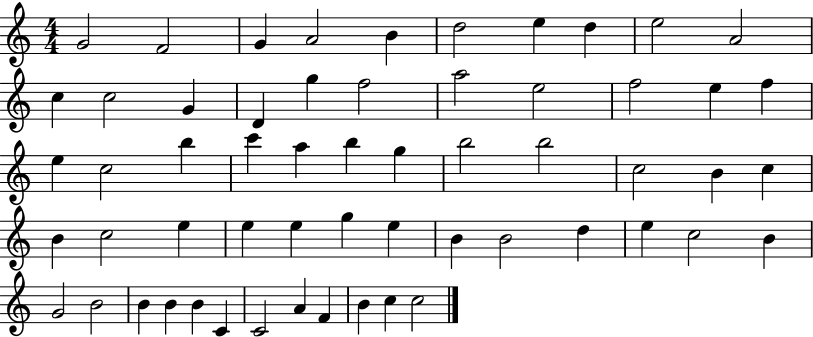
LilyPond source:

{
  \clef treble
  \numericTimeSignature
  \time 4/4
  \key c \major
  g'2 f'2 | g'4 a'2 b'4 | d''2 e''4 d''4 | e''2 a'2 | \break c''4 c''2 g'4 | d'4 g''4 f''2 | a''2 e''2 | f''2 e''4 f''4 | \break e''4 c''2 b''4 | c'''4 a''4 b''4 g''4 | b''2 b''2 | c''2 b'4 c''4 | \break b'4 c''2 e''4 | e''4 e''4 g''4 e''4 | b'4 b'2 d''4 | e''4 c''2 b'4 | \break g'2 b'2 | b'4 b'4 b'4 c'4 | c'2 a'4 f'4 | b'4 c''4 c''2 | \break \bar "|."
}